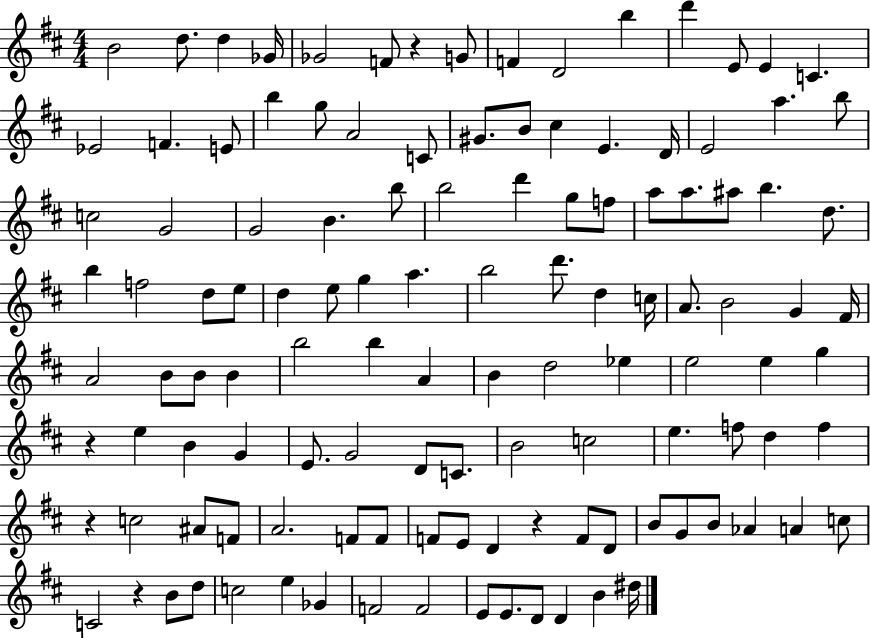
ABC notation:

X:1
T:
M:4/4
L:1/8
K:D
B4 d3/2 d2 _G/2 | _G4 =F z2 =G | =F2 D4 b2 | d'2 E E2 =C3 |
_E4 =F3 =E | b2 g A4 =C | ^G3/2 B c2 E3 D/2 | E4 a3 b |
=c4 G4 | G4 B3 b | b4 d'2 g =f | a a3/2 ^a b3 d3/2 |
b2 =f4 d e | d2 e g2 a3 | b4 d'3/2 d2 =c/2 | A3/2 B4 G2 F/2 |
A4 B B B2 | b4 b2 A2 | B2 d4 _e2 | e4 e2 g2 |
z2 e2 B2 G2 | E3/2 G4 D =C3/2 | B4 =c4 | e3 =f d2 =f2 |
z2 =c4 ^A =F | A6 =F =F | =F E D2 z2 =F D | B G B _A2 =A2 =c |
=C4 z2 B d | =c4 e2 _G2 | =F4 =F4 | E E3/2 D D2 B2 ^d/2 |]